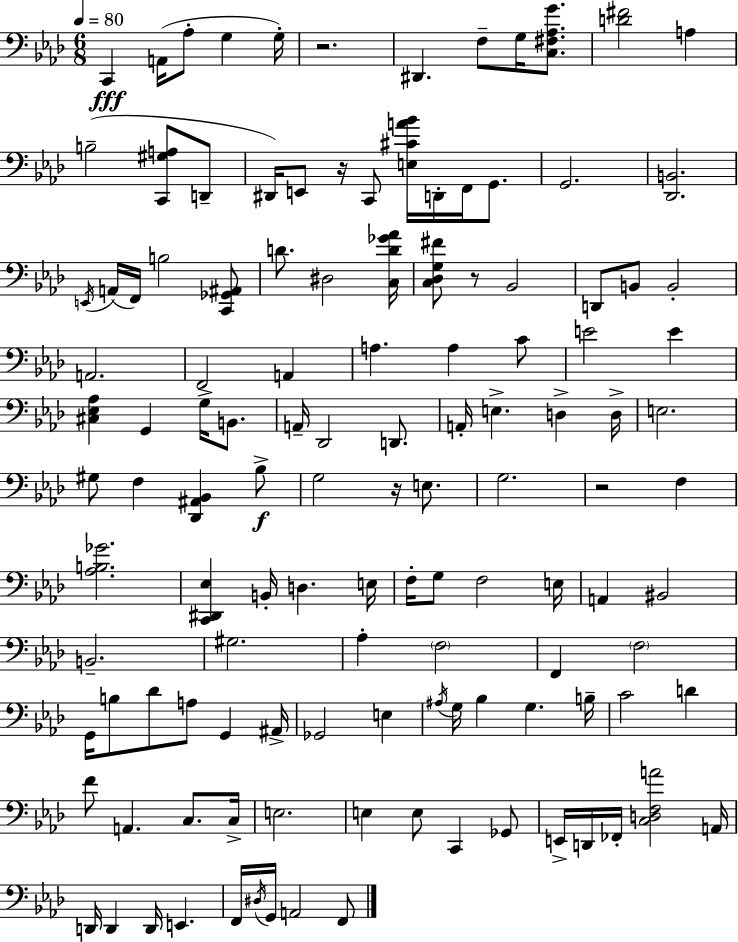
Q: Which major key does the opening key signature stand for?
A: Ab major